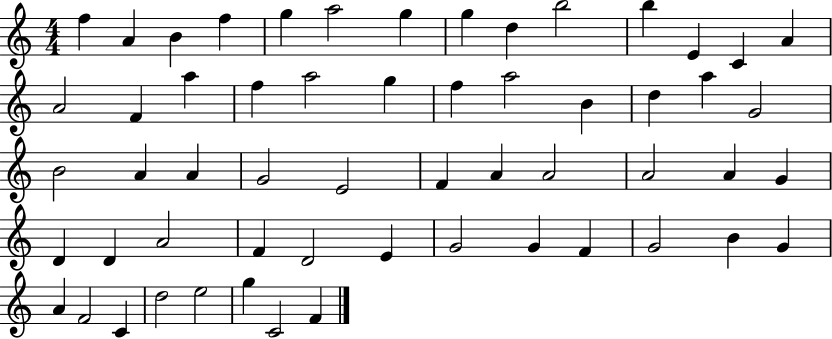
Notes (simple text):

F5/q A4/q B4/q F5/q G5/q A5/h G5/q G5/q D5/q B5/h B5/q E4/q C4/q A4/q A4/h F4/q A5/q F5/q A5/h G5/q F5/q A5/h B4/q D5/q A5/q G4/h B4/h A4/q A4/q G4/h E4/h F4/q A4/q A4/h A4/h A4/q G4/q D4/q D4/q A4/h F4/q D4/h E4/q G4/h G4/q F4/q G4/h B4/q G4/q A4/q F4/h C4/q D5/h E5/h G5/q C4/h F4/q